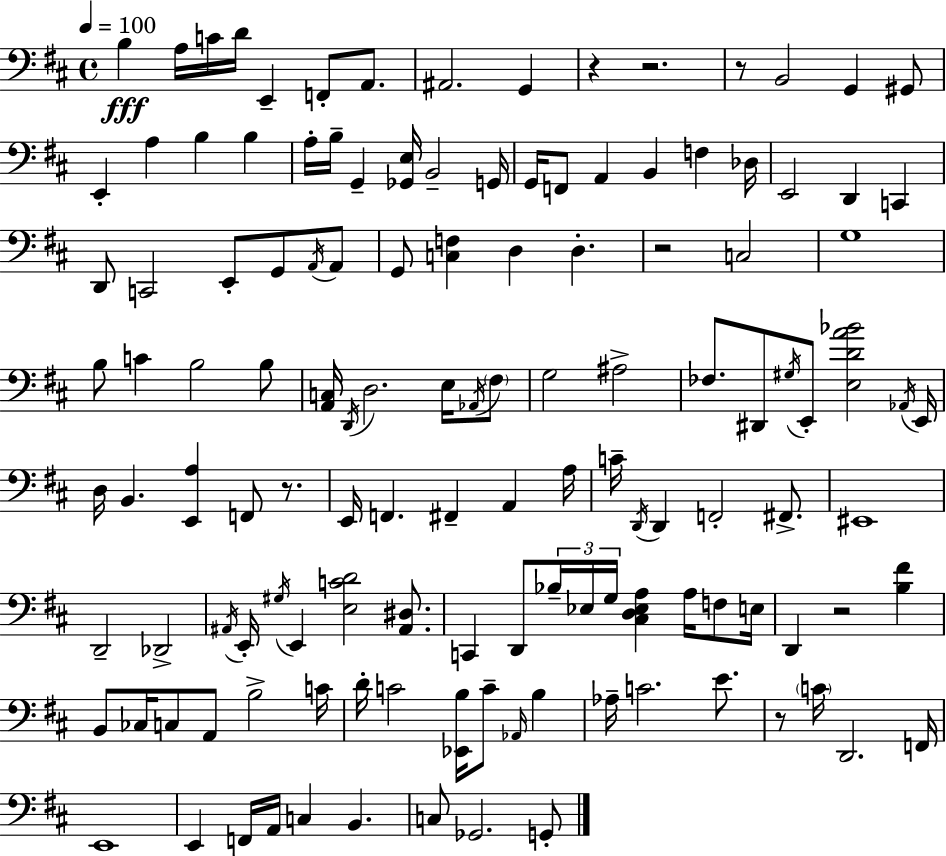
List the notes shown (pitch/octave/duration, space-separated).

B3/q A3/s C4/s D4/s E2/q F2/e A2/e. A#2/h. G2/q R/q R/h. R/e B2/h G2/q G#2/e E2/q A3/q B3/q B3/q A3/s B3/s G2/q [Gb2,E3]/s B2/h G2/s G2/s F2/e A2/q B2/q F3/q Db3/s E2/h D2/q C2/q D2/e C2/h E2/e G2/e {A2/s} A2/e G2/e [C3,F3]/q D3/q D3/q. R/h C3/h G3/w B3/e C4/q B3/h B3/e [A2,C3]/s {D2/s} D3/h. E3/s {Ab2/s} F#3/e G3/h A#3/h Fb3/e. D#2/e {G#3/s} E2/e [E3,D4,A4,Bb4]/h {Ab2/s} E2/s D3/s B2/q. [E2,A3]/q F2/e R/e. E2/s F2/q. F#2/q A2/q A3/s C4/s {D2/s} D2/q F2/h F#2/e. E#2/w D2/h Db2/h {A#2/s} E2/s {G#3/s} E2/q [E3,C4,D4]/h [A#2,D#3]/e. C2/q D2/e 3(Bb3/s Eb3/s G3/s) [C#3,D3,Eb3,A3]/q A3/s F3/e E3/s D2/q R/h [B3,F#4]/q B2/e Cb3/s C3/e A2/e B3/h C4/s D4/s C4/h [Eb2,B3]/s C4/e {Ab2/s} B3/q Ab3/s C4/h. E4/e. R/e C4/s D2/h. F2/s E2/w E2/q F2/s A2/s C3/q B2/q. C3/e Gb2/h. G2/e